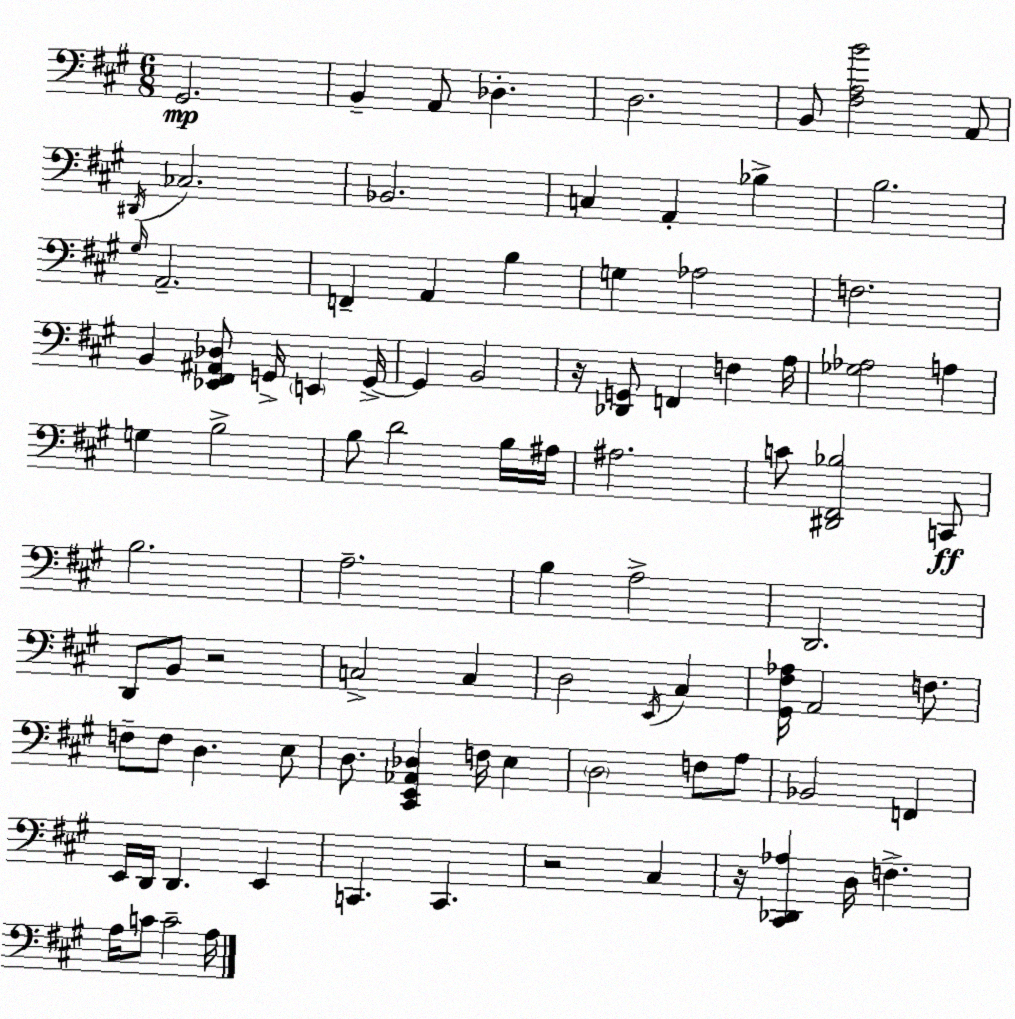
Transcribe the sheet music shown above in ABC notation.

X:1
T:
M:6/8
L:1/8
K:A clef=bass
!mp!G,,6 | !tenuto!B,,2 A,, ._D,3 | D,6 | B,, [F,A,B]4 A,, |
{/^D,,/2} _C,6 | _B,,6 | =C,2 .A,,2 !accent!_B,2 | B,6 |
{G,/2} !tenuto!A,,6 | !tenuto!=F,,2 A,,2 B,2 | =G,2 _A,4 | =F,6 |
B,,2 [_E,,F,,^A,,_D,] !accent!=G,,/2 =E,,2 !accent!=G,,/2- | =G,,2 B,,4 | z/2 [_D,,=G,,] =F,,2 =F,2 A,/2 | [_G,_A,]4 =A,2 |
=G,2 !accent!B,4 | B, D4 B,/2 ^A,/2 | ^A,6 | =C [^D,,F,,_B,]4 !ff!=C,, |
B,6 | !tenuto!A,6 | B,2 !accent!A,4 | D,,6 |
D,, B,, z4 | !accent!=C,4 =C,2 | D,4 {/E,,/2} C,2 | [G,,F,_A,]/2 =A,,4 =F,3/2 |
!tenuto!=F, =F, D,3 E, | D,3/2 [C,,E,,_A,,_D,]2 =F,/2 E,2 | D,4 =F, A, | _B,,4 =F,,2 |
E,,/2 D,,/2 D,,3 E,,2 | =C,,3 =C,,3 | z4 C,2 | z/2 [C,,_D,,_A,]2 =D,/2 !accent!=F,3 |
A,/2 =C !tenuto!=C4 A,/2 |]